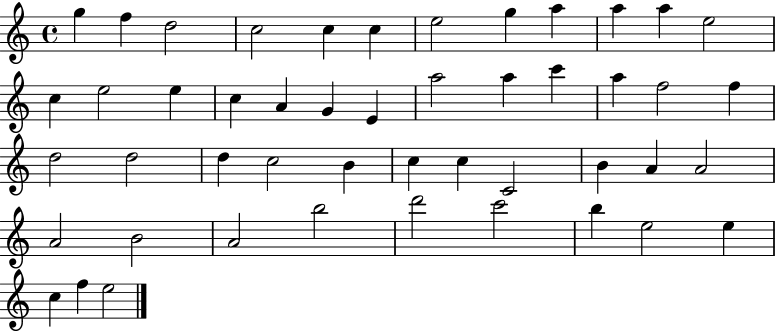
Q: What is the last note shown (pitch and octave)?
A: E5